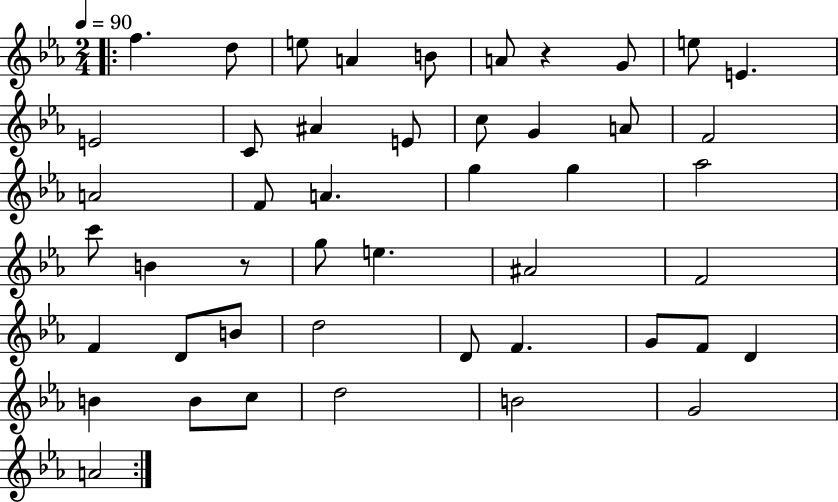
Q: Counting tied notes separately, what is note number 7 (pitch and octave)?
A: G4